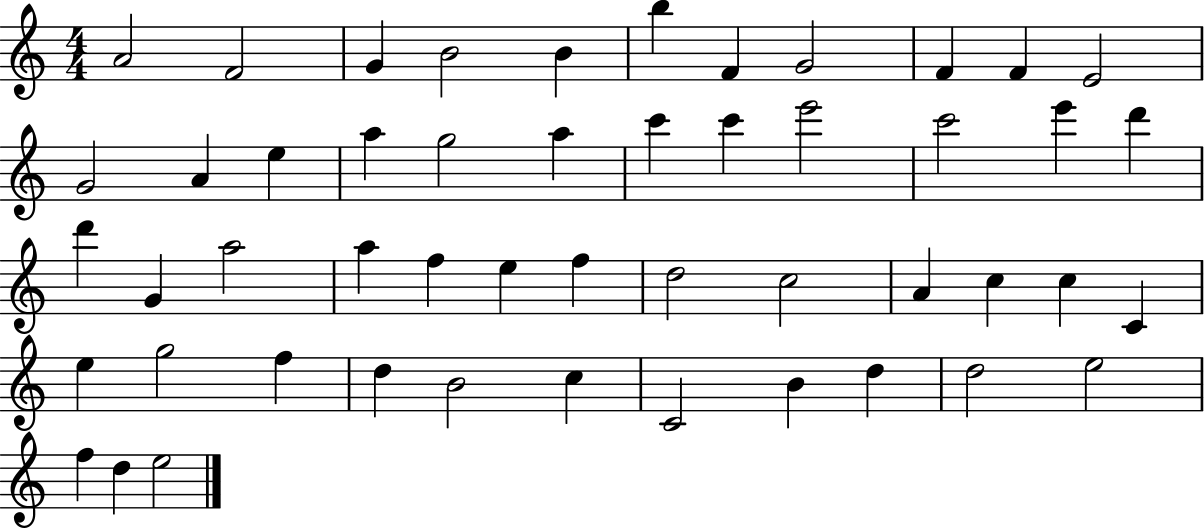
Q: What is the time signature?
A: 4/4